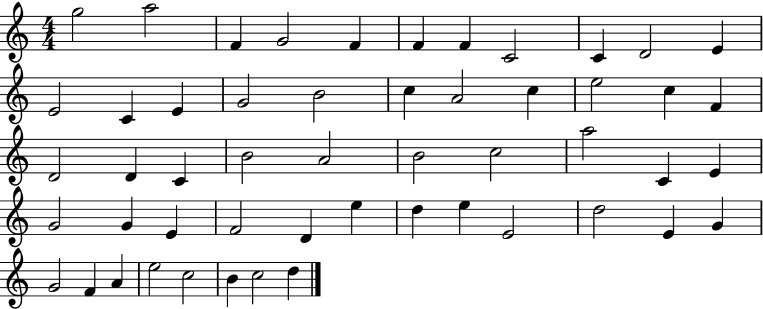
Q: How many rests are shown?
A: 0